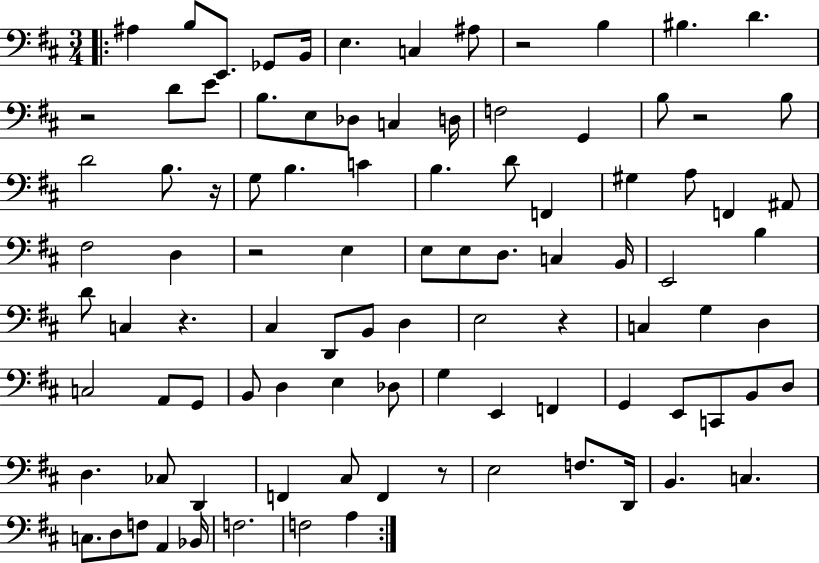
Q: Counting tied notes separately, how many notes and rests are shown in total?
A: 96